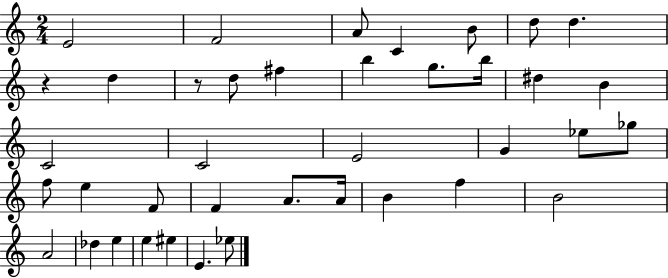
{
  \clef treble
  \numericTimeSignature
  \time 2/4
  \key c \major
  e'2 | f'2 | a'8 c'4 b'8 | d''8 d''4. | \break r4 d''4 | r8 d''8 fis''4 | b''4 g''8. b''16 | dis''4 b'4 | \break c'2 | c'2 | e'2 | g'4 ees''8 ges''8 | \break f''8 e''4 f'8 | f'4 a'8. a'16 | b'4 f''4 | b'2 | \break a'2 | des''4 e''4 | e''4 eis''4 | e'4. ees''8 | \break \bar "|."
}